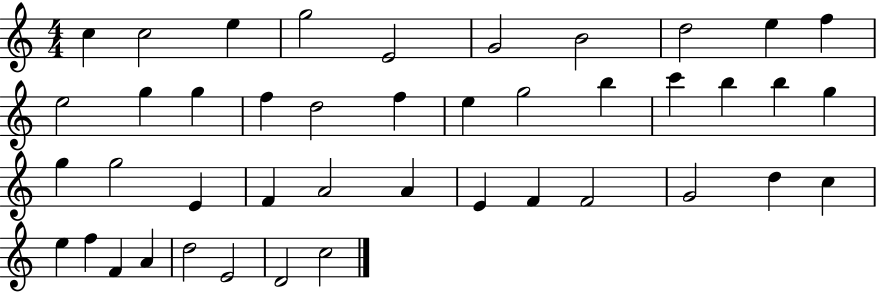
X:1
T:
M:4/4
L:1/8
K:C
c2 c4 e2 | g4 E4 | G4 B4 | d4 e2 f2 |
e4 g2 g2 | f2 d4 f2 | e2 g4 b2 | c'2 b2 b2 g2 |
g2 g4 E2 | F2 A4 A2 | E2 F2 F4 | G4 d2 c2 |
e2 f2 F2 A2 | d4 E4 | D4 c4 |]